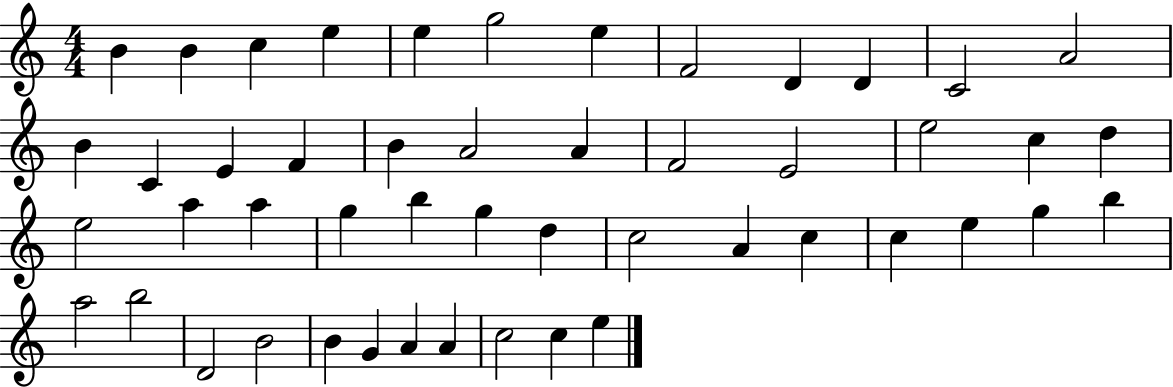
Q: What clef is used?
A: treble